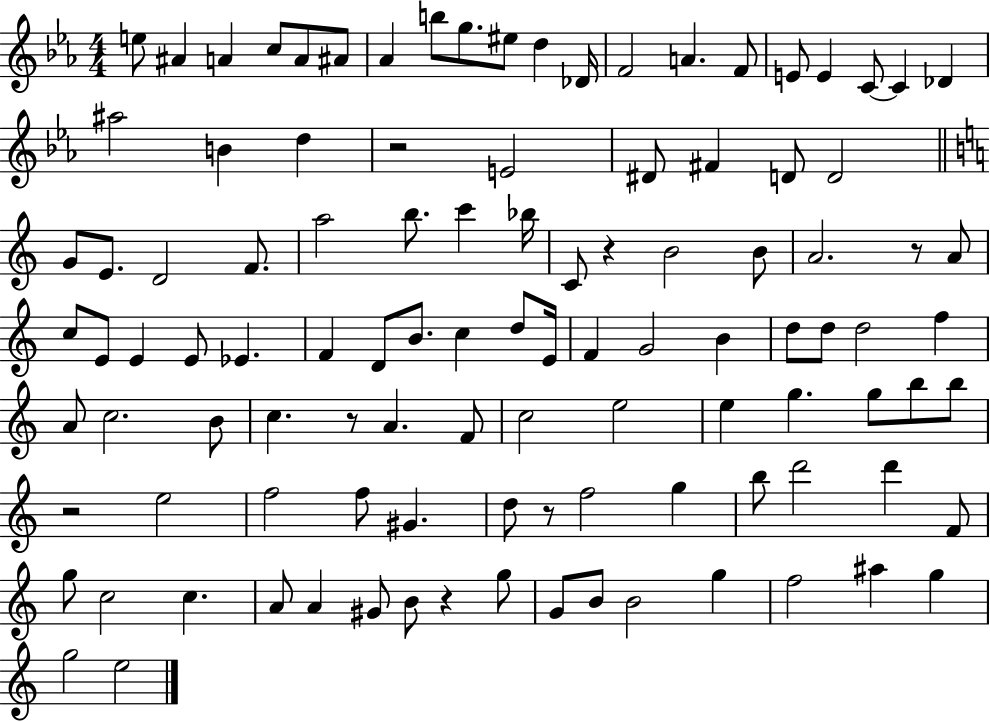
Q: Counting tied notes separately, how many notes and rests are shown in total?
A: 107